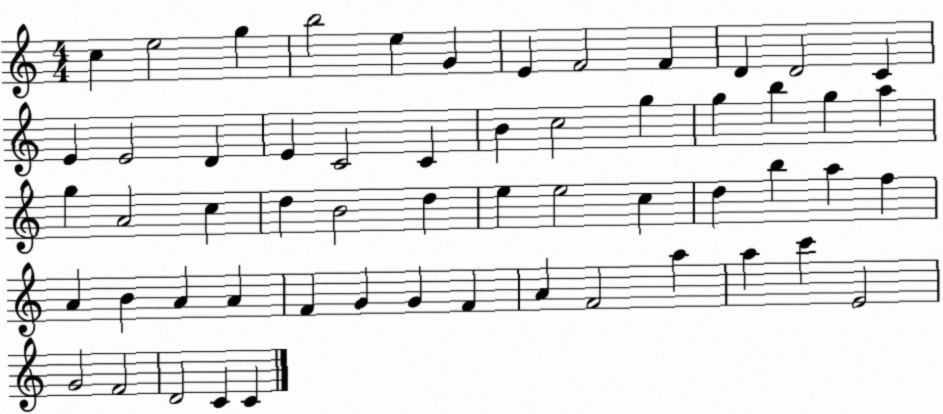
X:1
T:
M:4/4
L:1/8
K:C
c2 e4 g2 | b4 e2 G2 | E2 F4 F2 | D2 D4 C2 |
E2 E4 D2 | E2 C4 C2 | B2 c4 g2 | g2 b2 g2 a2 |
g2 A4 c2 | d2 B4 d2 | e2 e4 c2 | d2 b2 a2 f2 |
A2 B2 A2 A2 | F2 G2 G2 F2 | A2 F4 a2 | a2 c'2 E4 |
G4 F4 | D4 C2 C2 |]